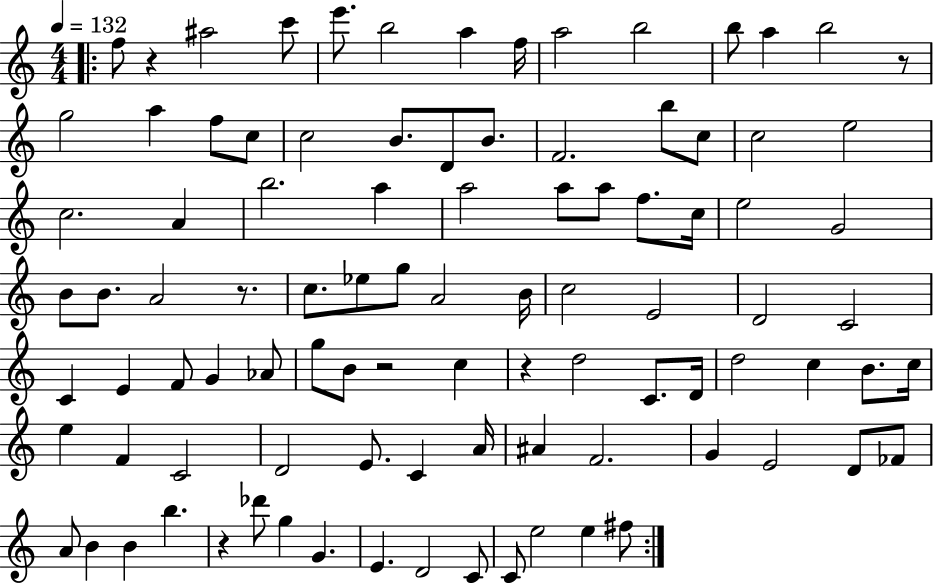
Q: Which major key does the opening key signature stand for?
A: C major